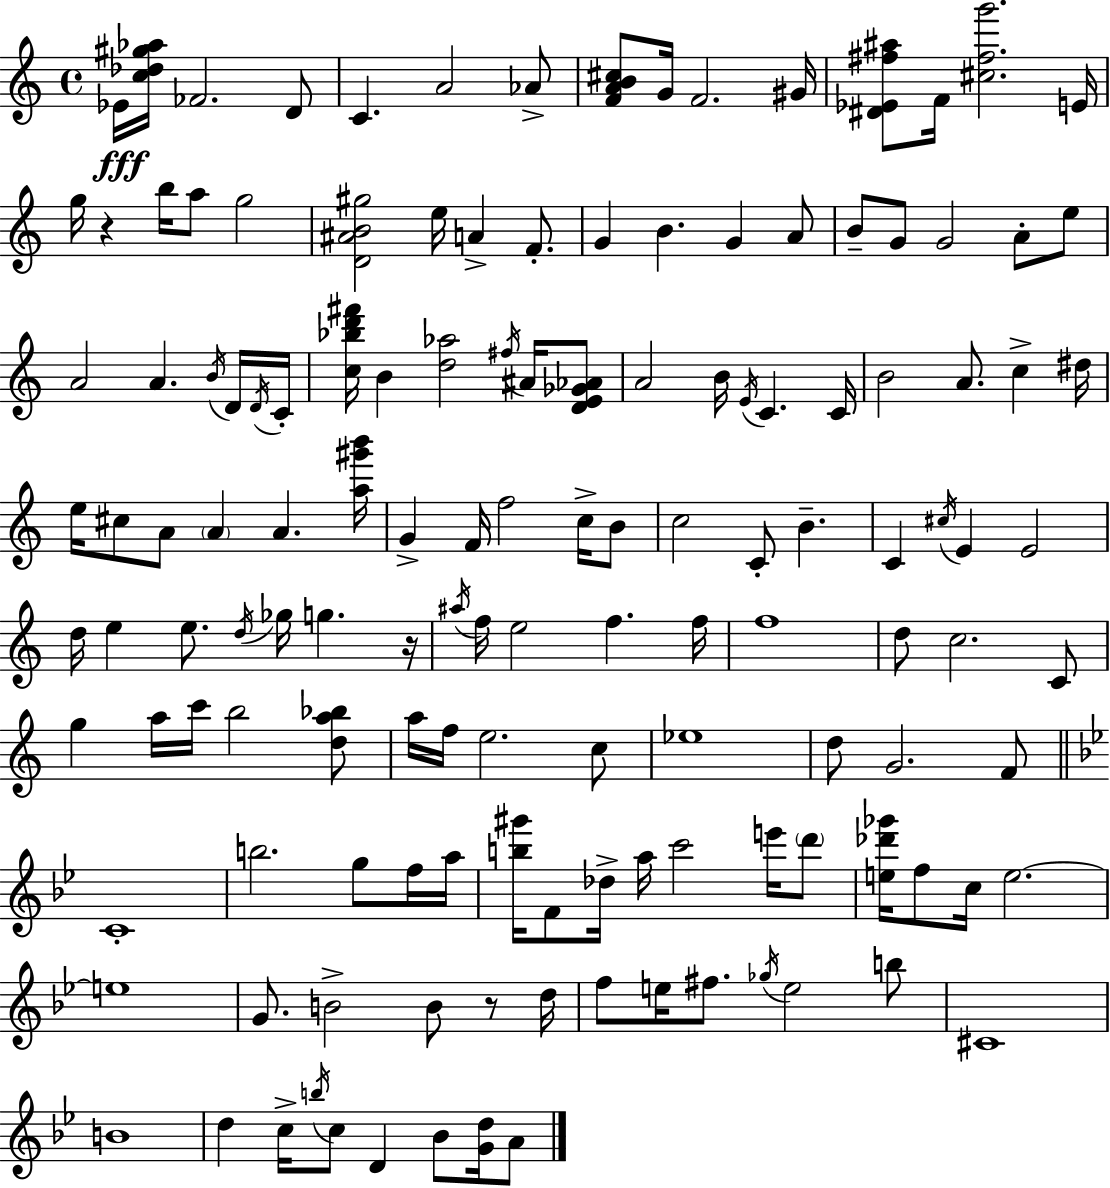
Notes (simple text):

Eb4/s [C5,Db5,G#5,Ab5]/s Fb4/h. D4/e C4/q. A4/h Ab4/e [F4,A4,B4,C#5]/e G4/s F4/h. G#4/s [D#4,Eb4,F#5,A#5]/e F4/s [C#5,F#5,G6]/h. E4/s G5/s R/q B5/s A5/e G5/h [D4,A#4,B4,G#5]/h E5/s A4/q F4/e. G4/q B4/q. G4/q A4/e B4/e G4/e G4/h A4/e E5/e A4/h A4/q. {B4/s} D4/s {D4/s} C4/s [C5,Bb5,D6,F#6]/s B4/q [D5,Ab5]/h {F#5/s} A#4/s [D4,E4,Gb4,Ab4]/e A4/h B4/s {E4/s} C4/q. C4/s B4/h A4/e. C5/q D#5/s E5/s C#5/e A4/e A4/q A4/q. [A5,G#6,B6]/s G4/q F4/s F5/h C5/s B4/e C5/h C4/e B4/q. C4/q {C#5/s} E4/q E4/h D5/s E5/q E5/e. {D5/s} Gb5/s G5/q. R/s {A#5/s} F5/s E5/h F5/q. F5/s F5/w D5/e C5/h. C4/e G5/q A5/s C6/s B5/h [D5,A5,Bb5]/e A5/s F5/s E5/h. C5/e Eb5/w D5/e G4/h. F4/e C4/w B5/h. G5/e F5/s A5/s [B5,G#6]/s F4/e Db5/s A5/s C6/h E6/s D6/e [E5,Db6,Gb6]/s F5/e C5/s E5/h. E5/w G4/e. B4/h B4/e R/e D5/s F5/e E5/s F#5/e. {Gb5/s} E5/h B5/e C#4/w B4/w D5/q C5/s {B5/s} C5/e D4/q Bb4/e [G4,D5]/s A4/e